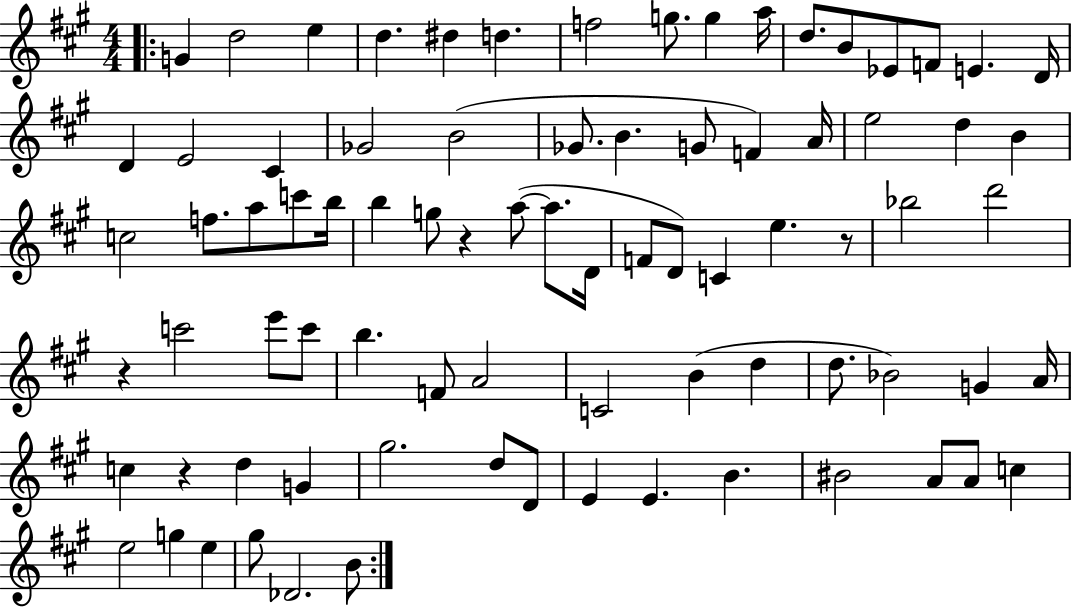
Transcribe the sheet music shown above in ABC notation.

X:1
T:
M:4/4
L:1/8
K:A
|: =G2 d4 e2 | d3 ^d2 =d3 | =f4 =g3/2 =g2 a/2 | d3/2 B _E =F =E3 D/2 |
D2 E4 C2 | _G4 (B4 | _G3/2 B3 =G =F2) A/2 | e4 d2 B2 |
=c4 =f3/2 a =c' b/2 | b2 =g z2 (a- a3/2 D/2 | =F D) =C2 e3 z | _b4 d'4 |
z2 =c'4 e' =c' | b3 =F A4 | =C4 (B2 d2 | d3/2 _B4) =G2 A/2 |
=c2 z2 d2 =G2 | g6 d D | E2 E3 B3 | ^B4 A A =c2 |
e4 =g2 e2 | g _D6 B :|